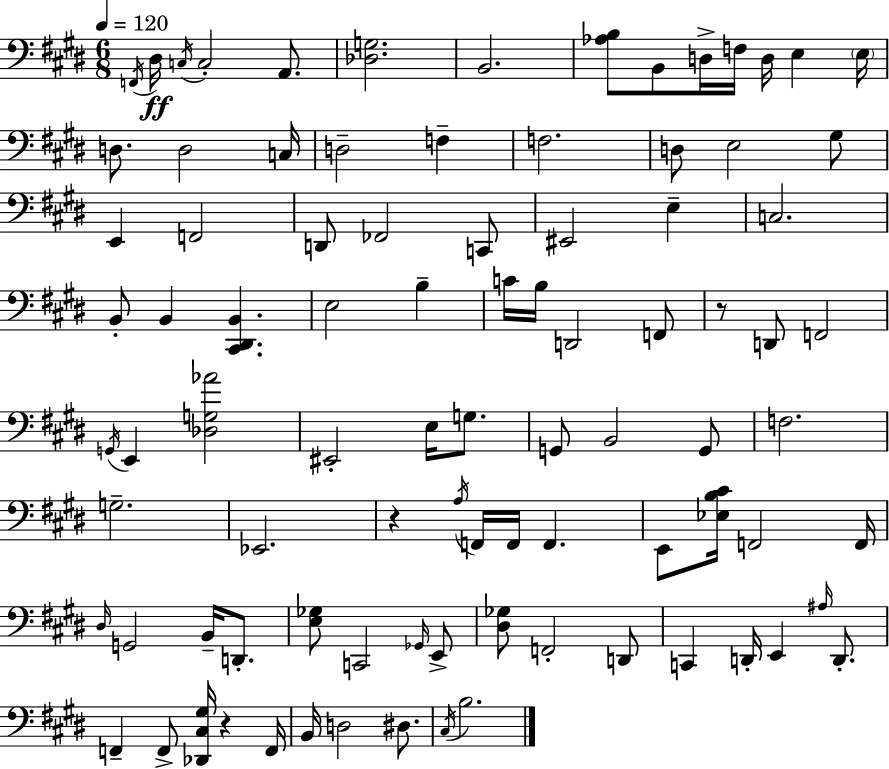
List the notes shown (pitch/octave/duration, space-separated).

{F2/s} D#3/s {C3/s} C3/h A2/e. [Db3,G3]/h. B2/h. [Ab3,B3]/e B2/e D3/s F3/s D3/s E3/q E3/s D3/e. D3/h C3/s D3/h F3/q F3/h. D3/e E3/h G#3/e E2/q F2/h D2/e Fb2/h C2/e E#2/h E3/q C3/h. B2/e B2/q [C#2,D#2,B2]/q. E3/h B3/q C4/s B3/s D2/h F2/e R/e D2/e F2/h {G2/s} E2/q [Db3,G3,Ab4]/h E#2/h E3/s G3/e. G2/e B2/h G2/e F3/h. G3/h. Eb2/h. R/q {A3/s} F2/s F2/s F2/q. E2/e [Eb3,B3,C#4]/s F2/h F2/s {D#3/s} G2/h B2/s D2/e. [E3,Gb3]/e C2/h {Gb2/s} E2/e [D#3,Gb3]/e F2/h D2/e C2/q D2/s E2/q {A#3/s} D2/e. F2/q F2/e [Db2,C#3,G#3]/s R/q F2/s B2/s D3/h D#3/e. {C#3/s} B3/h.